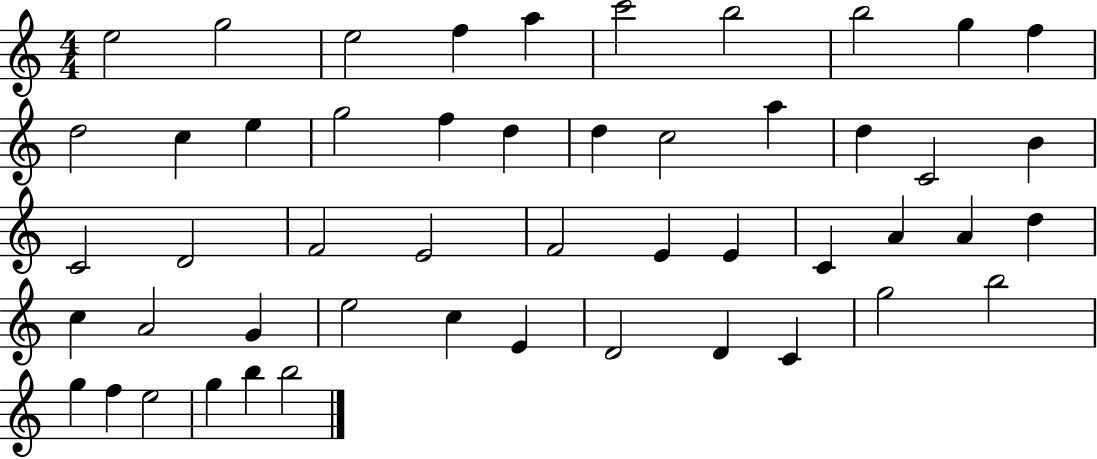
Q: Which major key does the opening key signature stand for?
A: C major